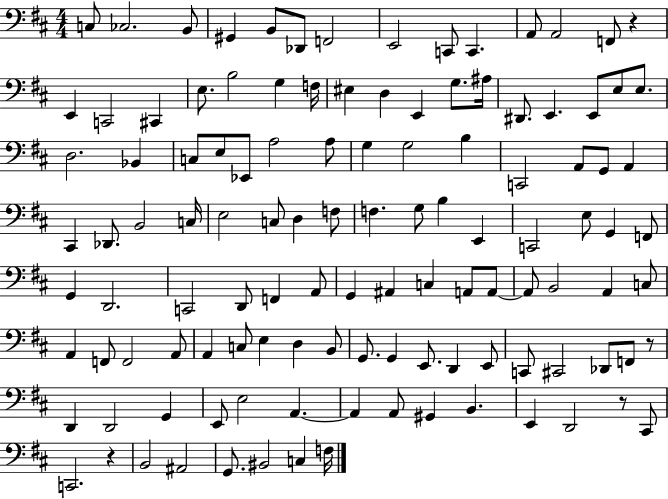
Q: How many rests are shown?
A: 4